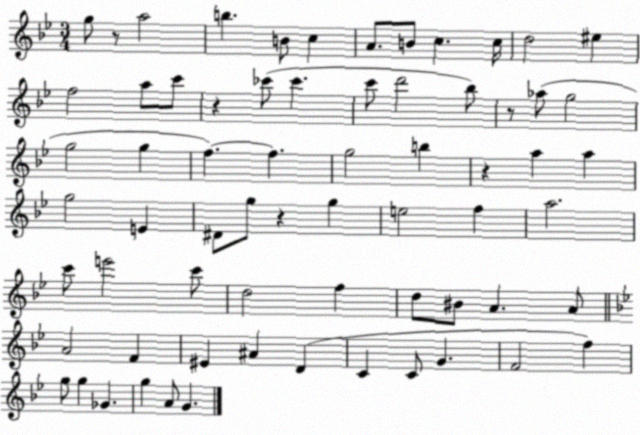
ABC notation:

X:1
T:
M:3/4
L:1/8
K:Bb
g z a4 | =b3 =B c2 | A3/2 =B c3 c/2 | d4 ^e2 |
f4 a c' | z2 (_c' _c'3 | c' d'4 b) | z (_a g4 |
g4 g2 | f3-) f3 | g4 =b2 | z2 a2 a2 |
g4 =E2 | ^D g z2 g2 | =e4 f2 | a6 |
c' =e'4 c' | d4 f2 | d ^B A3 A ||
K:Gm
A4 F2 | ^E2 ^A2 (D2 | C2 C G3 | F4 f2) |
g g2 _G3 | g2 A G3 |]